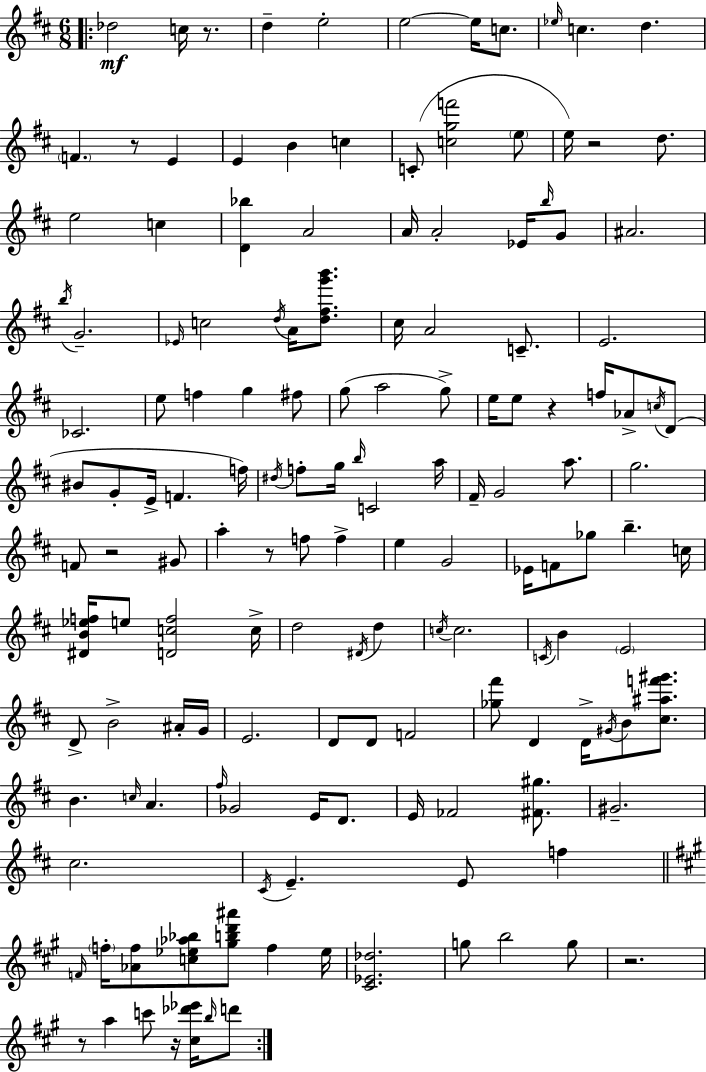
{
  \clef treble
  \numericTimeSignature
  \time 6/8
  \key d \major
  \repeat volta 2 { \bar ".|:" des''2\mf c''16 r8. | d''4-- e''2-. | e''2~ e''16 c''8. | \grace { ees''16 } c''4. d''4. | \break \parenthesize f'4. r8 e'4 | e'4 b'4 c''4 | c'8-.( <c'' g'' f'''>2 \parenthesize e''8 | e''16) r2 d''8. | \break e''2 c''4 | <d' bes''>4 a'2 | a'16 a'2-. ees'16 \grace { b''16 } g'8 | ais'2. | \break \acciaccatura { b''16 } g'2.-- | \grace { ees'16 } c''2 \acciaccatura { d''16 } a'16 <d'' fis'' g''' b'''>8. | cis''16 a'2 c'8.-- | e'2. | \break ces'2. | e''8 f''4 g''4 fis''8 | g''8( a''2 g''8->) | e''16 e''8 r4 f''16 aes'8-> \acciaccatura { c''16 } d'8( | \break bis'8 g'8-. e'16-> f'4. f''16) | \acciaccatura { dis''16 } f''8-. g''16 \grace { b''16 } c'2 a''16 | fis'16-- g'2 a''8. | g''2. | \break f'8 r2 gis'8 | a''4-. r8 f''8 f''4-> | e''4 g'2 | ees'16 f'8 ges''8 b''4.-- c''16 | \break <dis' b' ees'' f''>16 e''8 <d' c'' f''>2 c''16-> | d''2 \acciaccatura { dis'16 } d''4 | \acciaccatura { c''16 } c''2. | \acciaccatura { c'16 } b'4 \parenthesize e'2 | \break d'8-> b'2-> ais'16-. g'16 | e'2. | d'8 d'8 f'2 | <ges'' fis'''>8 d'4 d'16-> \acciaccatura { gis'16 } b'8 <cis'' ais'' f''' gis'''>8. | \break b'4. \grace { c''16 } a'4. | \grace { fis''16 } ges'2 e'16 d'8. | e'16 fes'2 <fis' gis''>8. | gis'2.-- | \break cis''2. | \acciaccatura { cis'16 } e'4.-- e'8 f''4 | \bar "||" \break \key a \major \grace { f'16 } \parenthesize f''16-. <aes' f''>8 <c'' ees'' aes'' bes''>8 <gis'' b'' d''' ais'''>8 f''4 ees''16 | <cis' ees' des''>2. | g''8 b''2 g''8 | r2. | \break r8 a''4 c'''8 r16 <cis'' des''' ees'''>16 \grace { b''16 } d'''8 | }
}